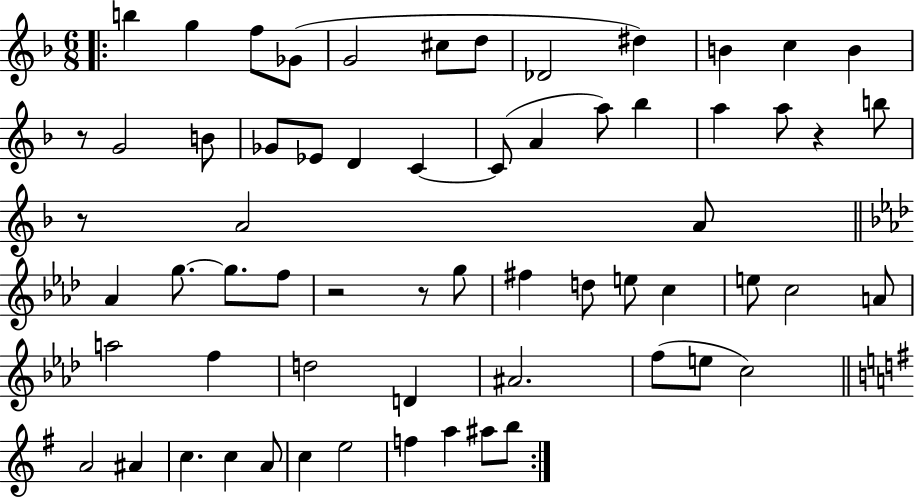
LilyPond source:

{
  \clef treble
  \numericTimeSignature
  \time 6/8
  \key f \major
  \repeat volta 2 { \bar ".|:" b''4 g''4 f''8 ges'8( | g'2 cis''8 d''8 | des'2 dis''4) | b'4 c''4 b'4 | \break r8 g'2 b'8 | ges'8 ees'8 d'4 c'4~ | c'8( a'4 a''8) bes''4 | a''4 a''8 r4 b''8 | \break r8 a'2 a'8 | \bar "||" \break \key aes \major aes'4 g''8.~ g''8. f''8 | r2 r8 g''8 | fis''4 d''8 e''8 c''4 | e''8 c''2 a'8 | \break a''2 f''4 | d''2 d'4 | ais'2. | f''8( e''8 c''2) | \break \bar "||" \break \key g \major a'2 ais'4 | c''4. c''4 a'8 | c''4 e''2 | f''4 a''4 ais''8 b''8 | \break }
}